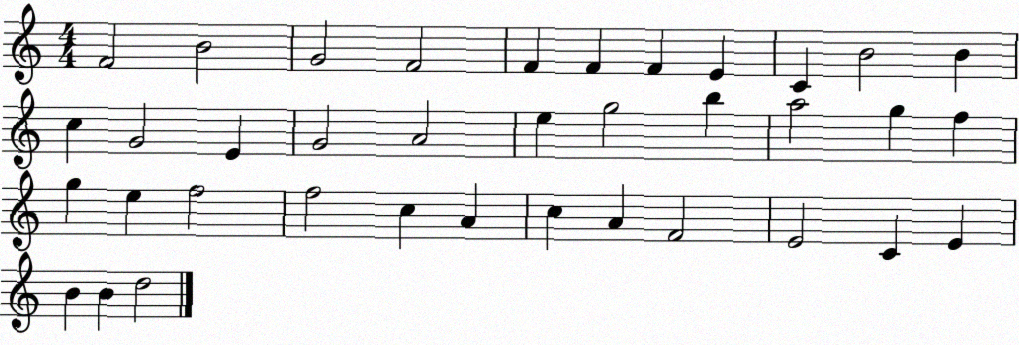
X:1
T:
M:4/4
L:1/8
K:C
F4 B4 | G4 F4 | F2 F2 F2 E2 | C2 B4 B2 |
c2 G4 E2 | G4 A4 | e2 g4 b2 | a4 g2 f2 |
g2 e2 f4 | f4 c2 A2 | c2 A2 F4 | E4 C2 E2 |
B2 B2 d4 |]